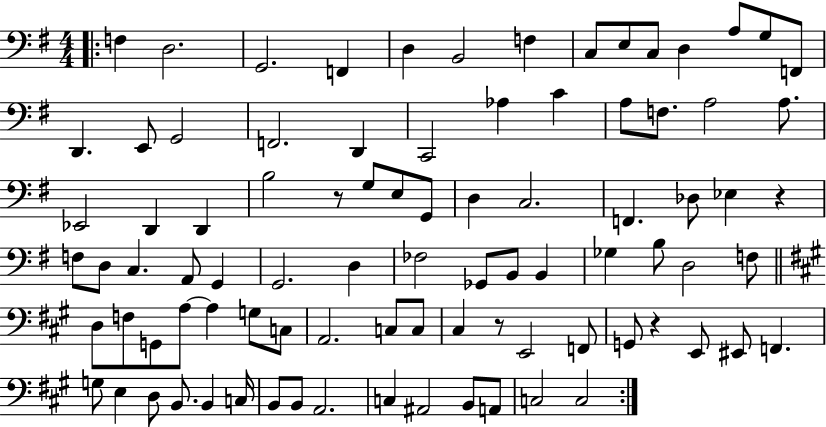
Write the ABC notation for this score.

X:1
T:
M:4/4
L:1/8
K:G clef=bass
|: =F,2 D,6 | G,,6 =F,,2 | D,2 B,,4 =F,2 | C, E, C, D,2 A, G, =F,, |
D,,3 E,, G,,4 | =F,,6 D,,2 | C,,4 _A,2 C2 | A, =F,3/2 A,4 A,3/2 |
_E,,4 D,,2 D,,2 | B,4 z G, E, G,, | D,2 C,6 | =F,,3 _D, _E,2 z2 |
=F, D, C,3 A,, G,,2 | G,,6 D,2 | _F,4 _G,, B,, B,,2 | _G,2 B, D,4 =F, ||
K:A clef=bass
D, =F, =G,, A,- A,2 =G, =C, | A,,6 =C, =C, | C,2 z E,,4 =F,, | =G,, z2 E,, ^E,, =F,,3 |
=G, E,2 D, B,,3/2 B,,2 =C,/2 | B,, B,, A,,6 | =C,2 ^A,,4 B,, =A,, | =C,4 =C,4 :|